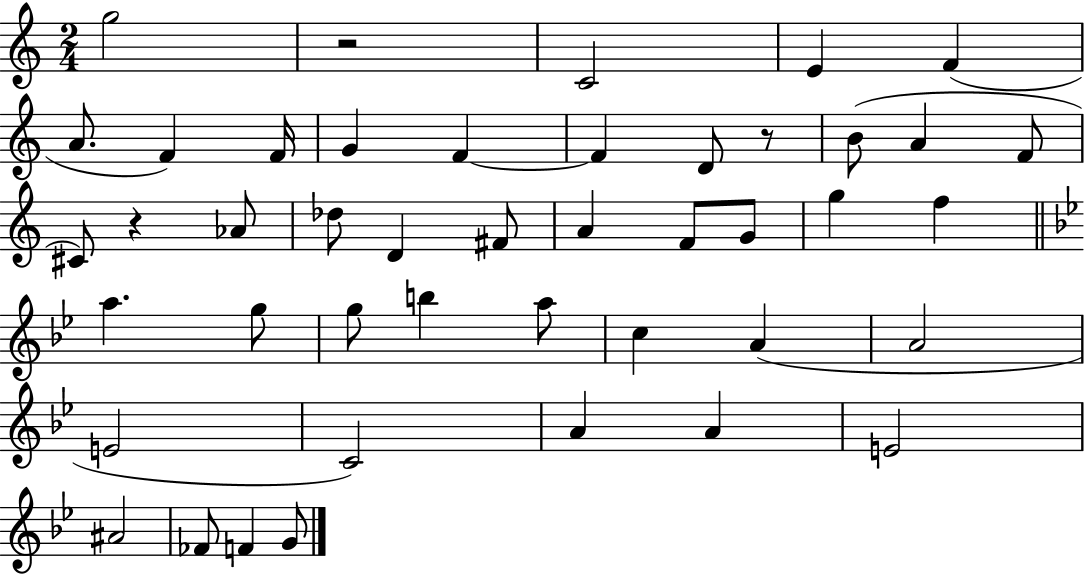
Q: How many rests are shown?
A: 3